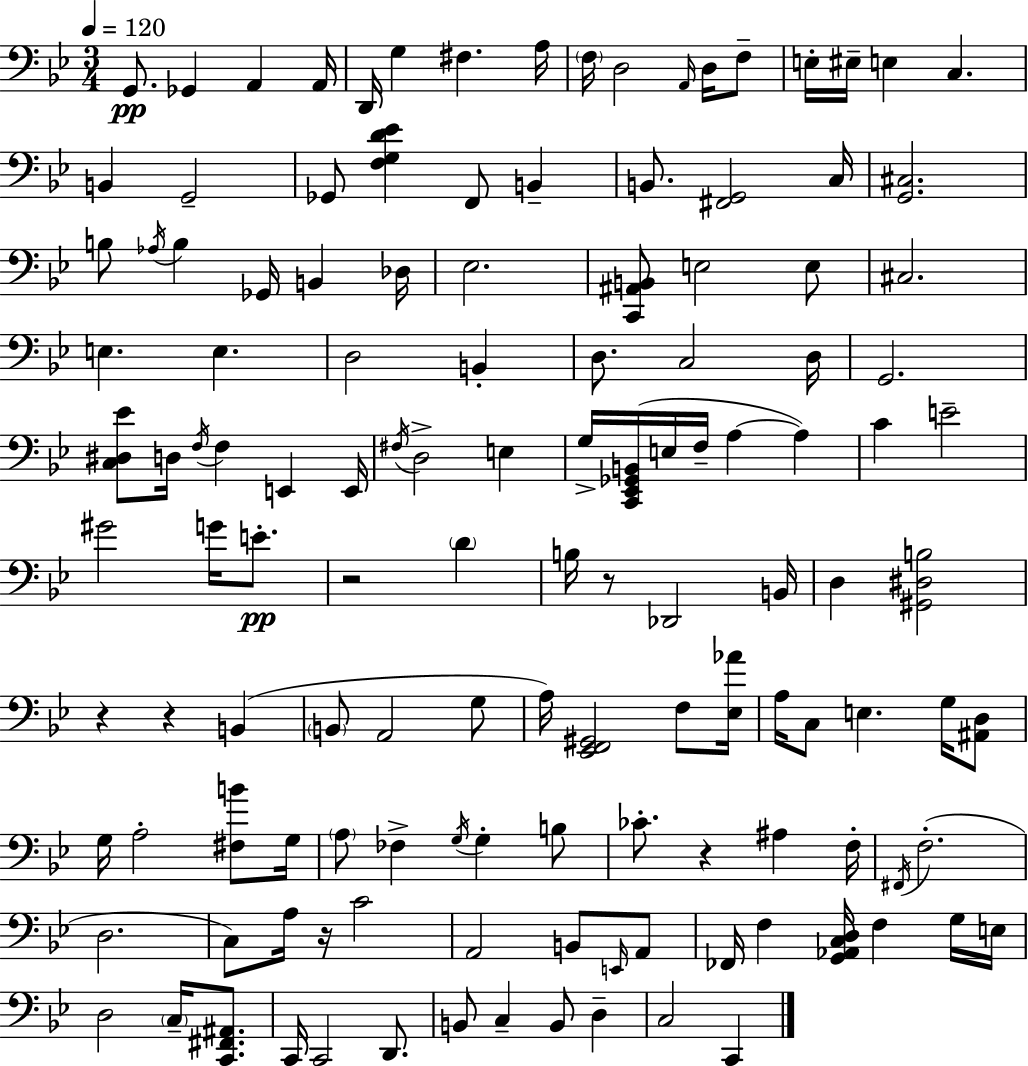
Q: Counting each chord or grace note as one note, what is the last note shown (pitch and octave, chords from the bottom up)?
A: C2